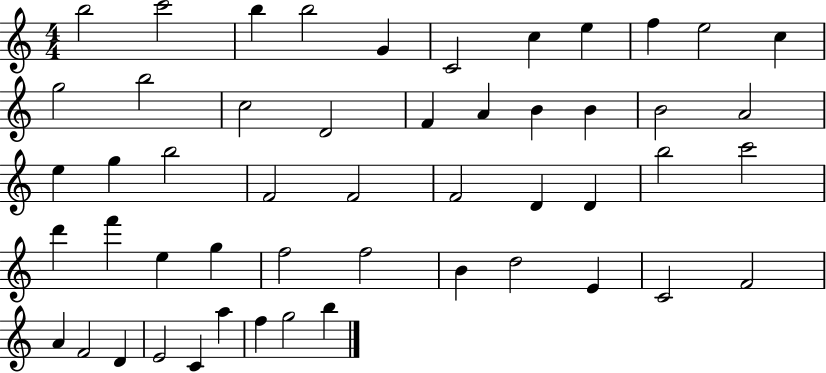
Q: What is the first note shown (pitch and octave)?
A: B5